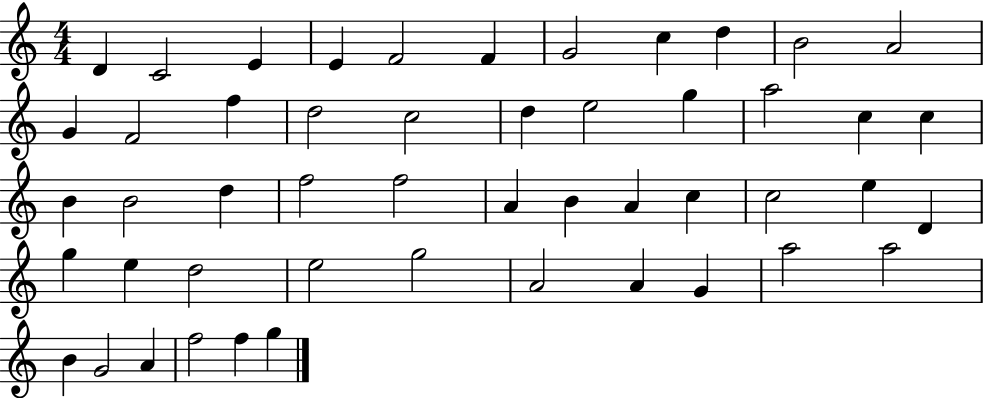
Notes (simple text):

D4/q C4/h E4/q E4/q F4/h F4/q G4/h C5/q D5/q B4/h A4/h G4/q F4/h F5/q D5/h C5/h D5/q E5/h G5/q A5/h C5/q C5/q B4/q B4/h D5/q F5/h F5/h A4/q B4/q A4/q C5/q C5/h E5/q D4/q G5/q E5/q D5/h E5/h G5/h A4/h A4/q G4/q A5/h A5/h B4/q G4/h A4/q F5/h F5/q G5/q